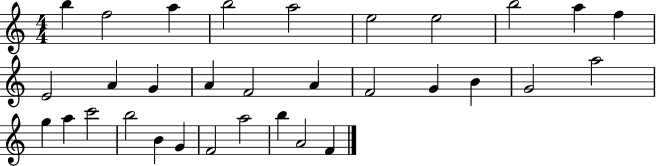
{
  \clef treble
  \numericTimeSignature
  \time 4/4
  \key c \major
  b''4 f''2 a''4 | b''2 a''2 | e''2 e''2 | b''2 a''4 f''4 | \break e'2 a'4 g'4 | a'4 f'2 a'4 | f'2 g'4 b'4 | g'2 a''2 | \break g''4 a''4 c'''2 | b''2 b'4 g'4 | f'2 a''2 | b''4 a'2 f'4 | \break \bar "|."
}